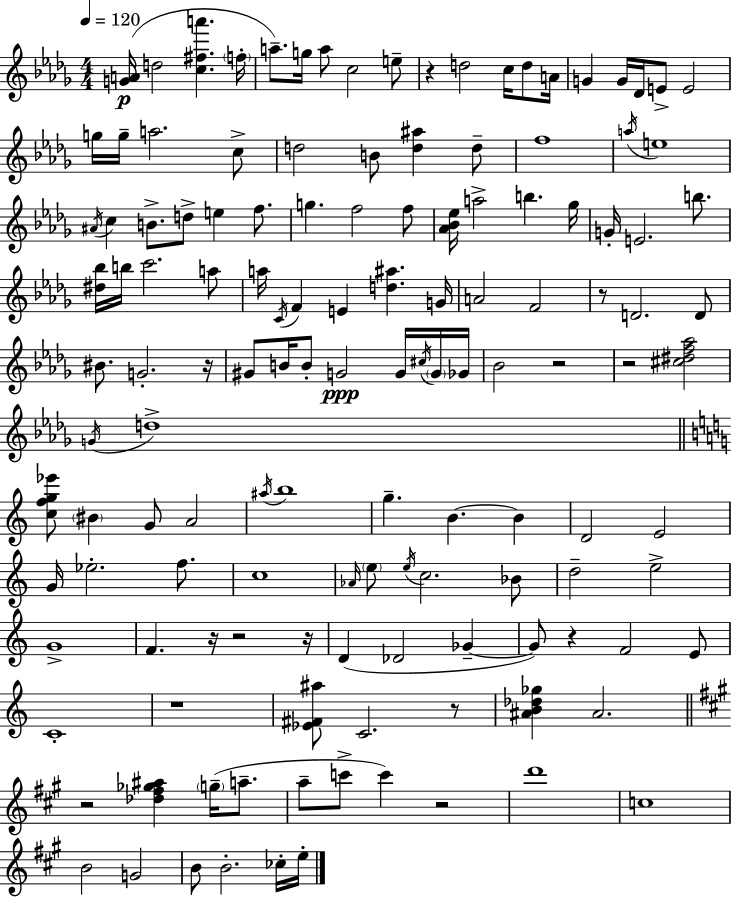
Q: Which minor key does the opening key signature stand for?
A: Bb minor